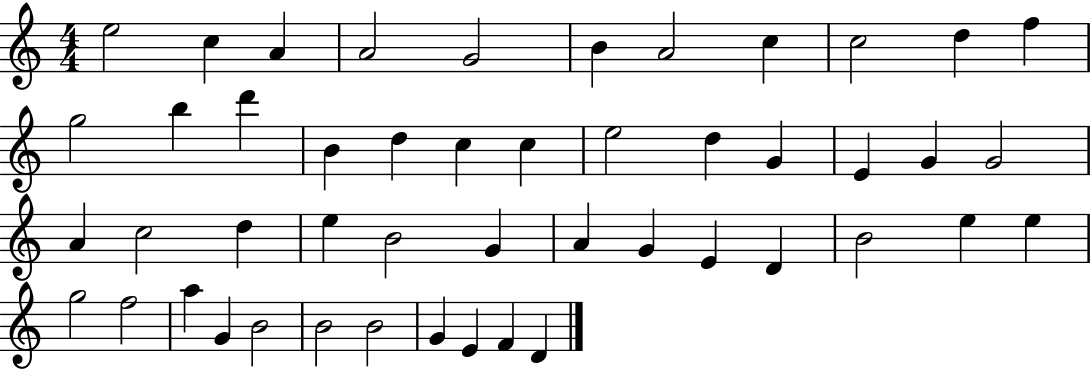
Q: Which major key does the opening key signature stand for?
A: C major